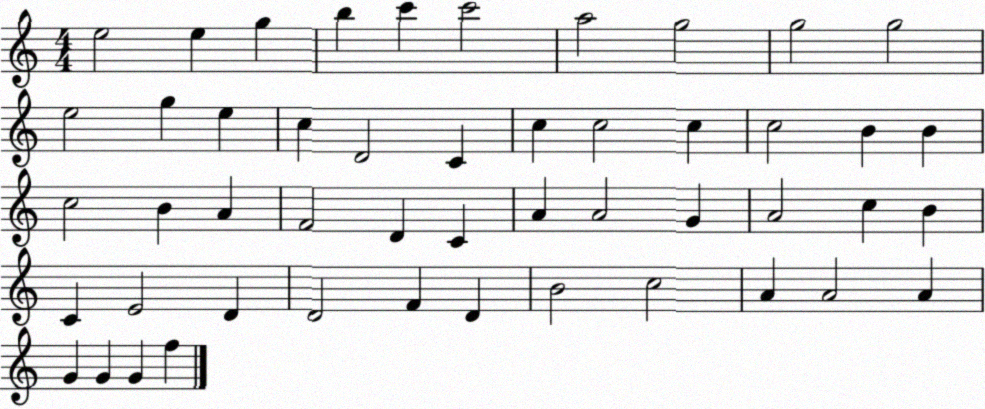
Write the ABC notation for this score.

X:1
T:
M:4/4
L:1/8
K:C
e4 e2 g2 | b2 c'2 c'4 | a4 g4 | g4 g4 |
e4 g2 e2 | c2 D4 C2 | c2 c4 c2 | c4 B2 B2 |
c4 B2 A2 | F4 D2 C2 | A2 A4 G2 | A4 c2 B2 |
C2 E4 D2 | D4 F2 D2 | B4 c4 | A2 A4 A2 |
G2 G2 G2 f2 |]